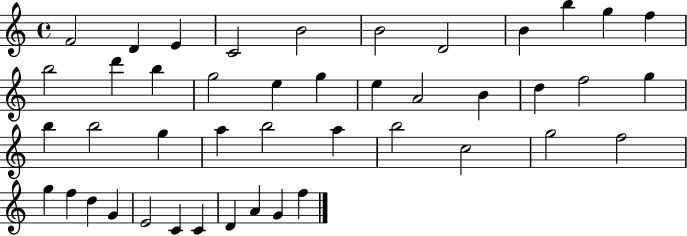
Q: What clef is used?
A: treble